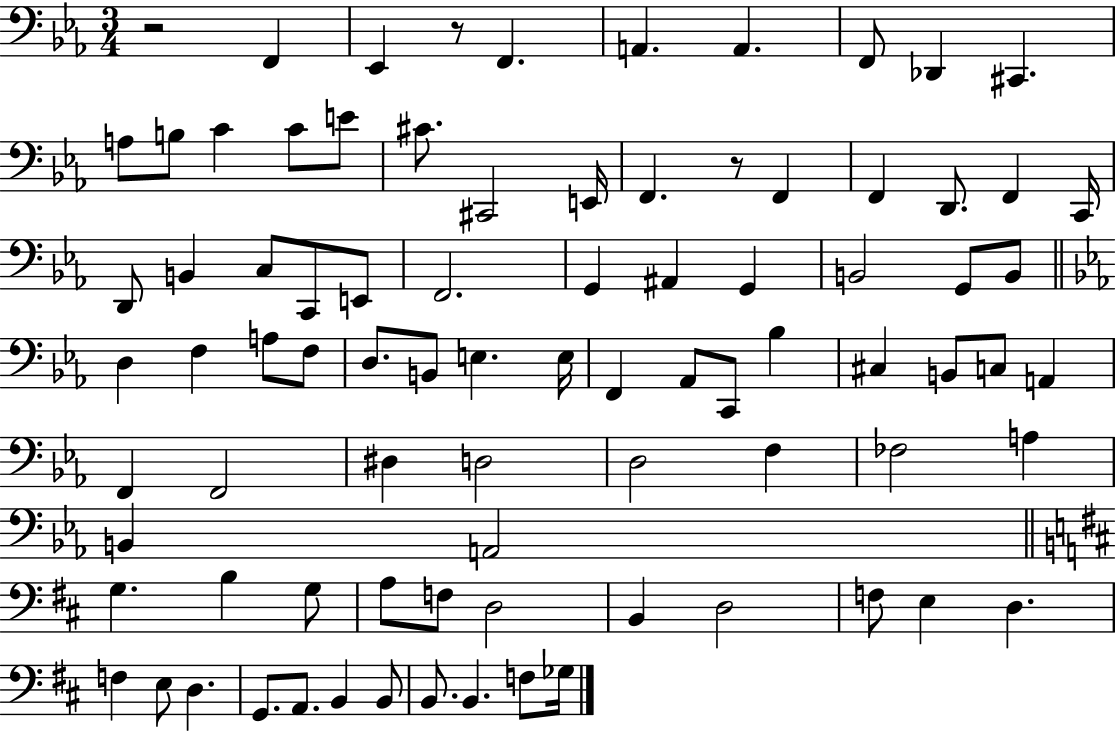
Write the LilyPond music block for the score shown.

{
  \clef bass
  \numericTimeSignature
  \time 3/4
  \key ees \major
  r2 f,4 | ees,4 r8 f,4. | a,4. a,4. | f,8 des,4 cis,4. | \break a8 b8 c'4 c'8 e'8 | cis'8. cis,2 e,16 | f,4. r8 f,4 | f,4 d,8. f,4 c,16 | \break d,8 b,4 c8 c,8 e,8 | f,2. | g,4 ais,4 g,4 | b,2 g,8 b,8 | \break \bar "||" \break \key ees \major d4 f4 a8 f8 | d8. b,8 e4. e16 | f,4 aes,8 c,8 bes4 | cis4 b,8 c8 a,4 | \break f,4 f,2 | dis4 d2 | d2 f4 | fes2 a4 | \break b,4 a,2 | \bar "||" \break \key d \major g4. b4 g8 | a8 f8 d2 | b,4 d2 | f8 e4 d4. | \break f4 e8 d4. | g,8. a,8. b,4 b,8 | b,8. b,4. f8 ges16 | \bar "|."
}